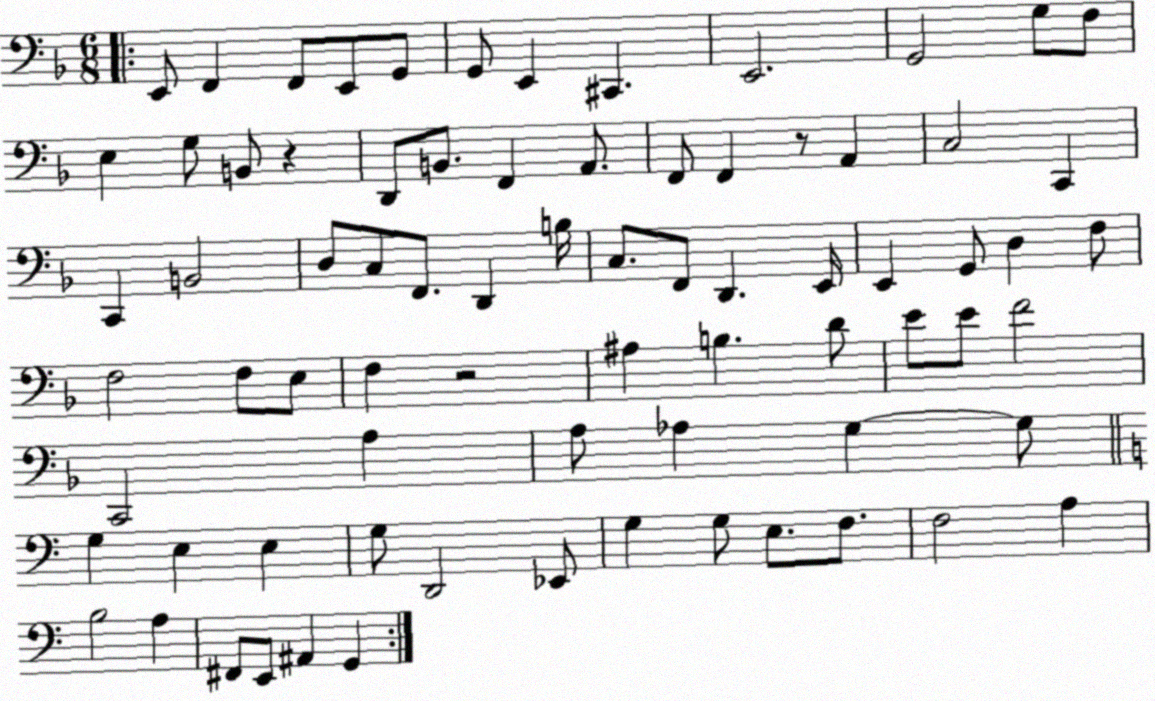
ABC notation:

X:1
T:
M:6/8
L:1/8
K:F clef=bass
|: E,, F,,2 F,, E,, G,, | G,, E,,2 ^C,,3 | E,,6 | G,,4 G, F, |
E,2 G, =B,, z2 | D,, =B,,3/2 F,,2 A,,3/2 | F,, F,,2 z A,,2 | C,4 C,,2 |
C,,2 =B,,4 | D, C, F,,3/2 D,,2 =B,/2 | C,3/2 F,, D,,3 E,,/2 | E,,2 G,, D,2 F, |
F,4 F, E, | F,2 z4 | ^A,2 =B,3 D | E E F4 |
C,,4 A,2 | A, _A,2 G,2- G, ||
K:C clef=bass
G,2 E,2 E,2 | G, D,,4 _E,, | G,2 G, E,3/2 F,3/2 | F,4 A,2 |
B,4 A,2 | ^F,, E,, ^A,,2 G,,2 :|